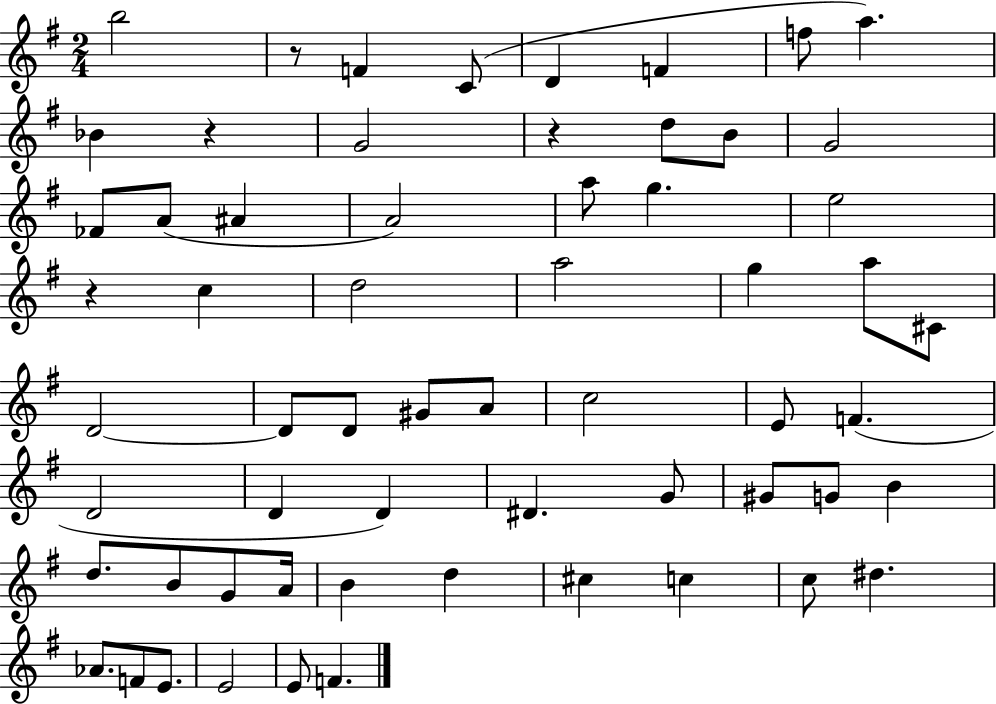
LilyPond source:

{
  \clef treble
  \numericTimeSignature
  \time 2/4
  \key g \major
  b''2 | r8 f'4 c'8( | d'4 f'4 | f''8 a''4.) | \break bes'4 r4 | g'2 | r4 d''8 b'8 | g'2 | \break fes'8 a'8( ais'4 | a'2) | a''8 g''4. | e''2 | \break r4 c''4 | d''2 | a''2 | g''4 a''8 cis'8 | \break d'2~ | d'8 d'8 gis'8 a'8 | c''2 | e'8 f'4.( | \break d'2 | d'4 d'4) | dis'4. g'8 | gis'8 g'8 b'4 | \break d''8. b'8 g'8 a'16 | b'4 d''4 | cis''4 c''4 | c''8 dis''4. | \break aes'8. f'8 e'8. | e'2 | e'8 f'4. | \bar "|."
}